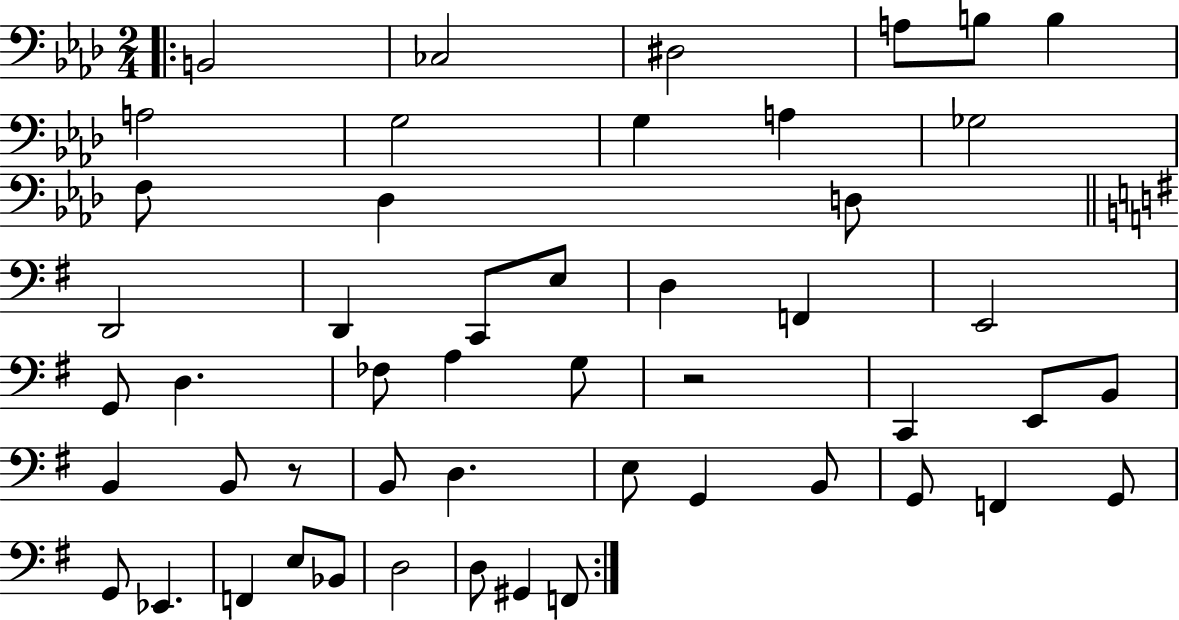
{
  \clef bass
  \numericTimeSignature
  \time 2/4
  \key aes \major
  \repeat volta 2 { \bar ".|:" b,2 | ces2 | dis2 | a8 b8 b4 | \break a2 | g2 | g4 a4 | ges2 | \break f8 des4 d8 | \bar "||" \break \key g \major d,2 | d,4 c,8 e8 | d4 f,4 | e,2 | \break g,8 d4. | fes8 a4 g8 | r2 | c,4 e,8 b,8 | \break b,4 b,8 r8 | b,8 d4. | e8 g,4 b,8 | g,8 f,4 g,8 | \break g,8 ees,4. | f,4 e8 bes,8 | d2 | d8 gis,4 f,8 | \break }
}